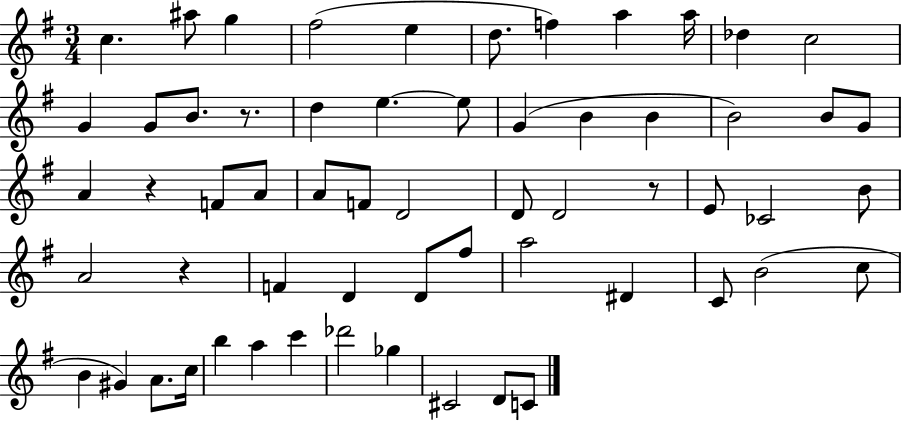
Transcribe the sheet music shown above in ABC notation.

X:1
T:
M:3/4
L:1/8
K:G
c3 ^a g2 | (f4 e2 | d3/2 =f2) a2 a/2 | _d2 c4 |
G2 G B3/2 z3/2 | d2 e3- e | (G2 B2 B2 | B4) B G |
A2 z2 =F A | A =F D4 | D D4 z | E _C4 B |
A4 z2 | =F2 D2 D ^f | a4 ^D2 | C (B4 c |
B2 ^G2) A3/2 c/2 | b2 a2 c'2 | _d'4 _g2 | ^C4 D =C |]